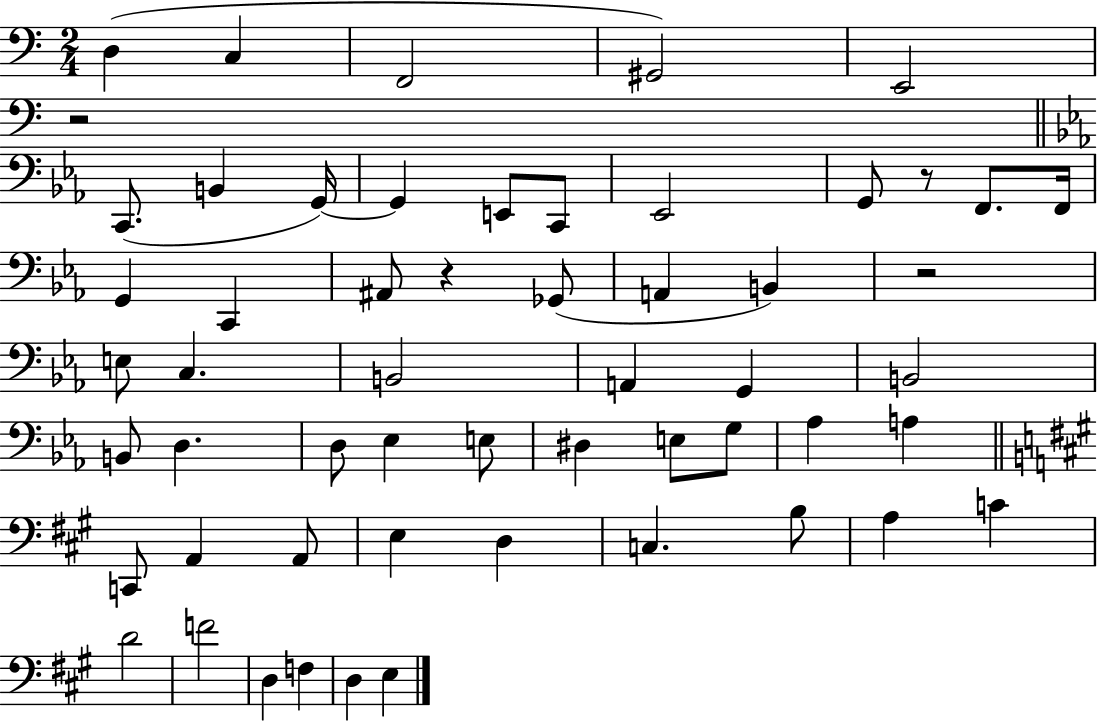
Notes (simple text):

D3/q C3/q F2/h G#2/h E2/h R/h C2/e. B2/q G2/s G2/q E2/e C2/e Eb2/h G2/e R/e F2/e. F2/s G2/q C2/q A#2/e R/q Gb2/e A2/q B2/q R/h E3/e C3/q. B2/h A2/q G2/q B2/h B2/e D3/q. D3/e Eb3/q E3/e D#3/q E3/e G3/e Ab3/q A3/q C2/e A2/q A2/e E3/q D3/q C3/q. B3/e A3/q C4/q D4/h F4/h D3/q F3/q D3/q E3/q